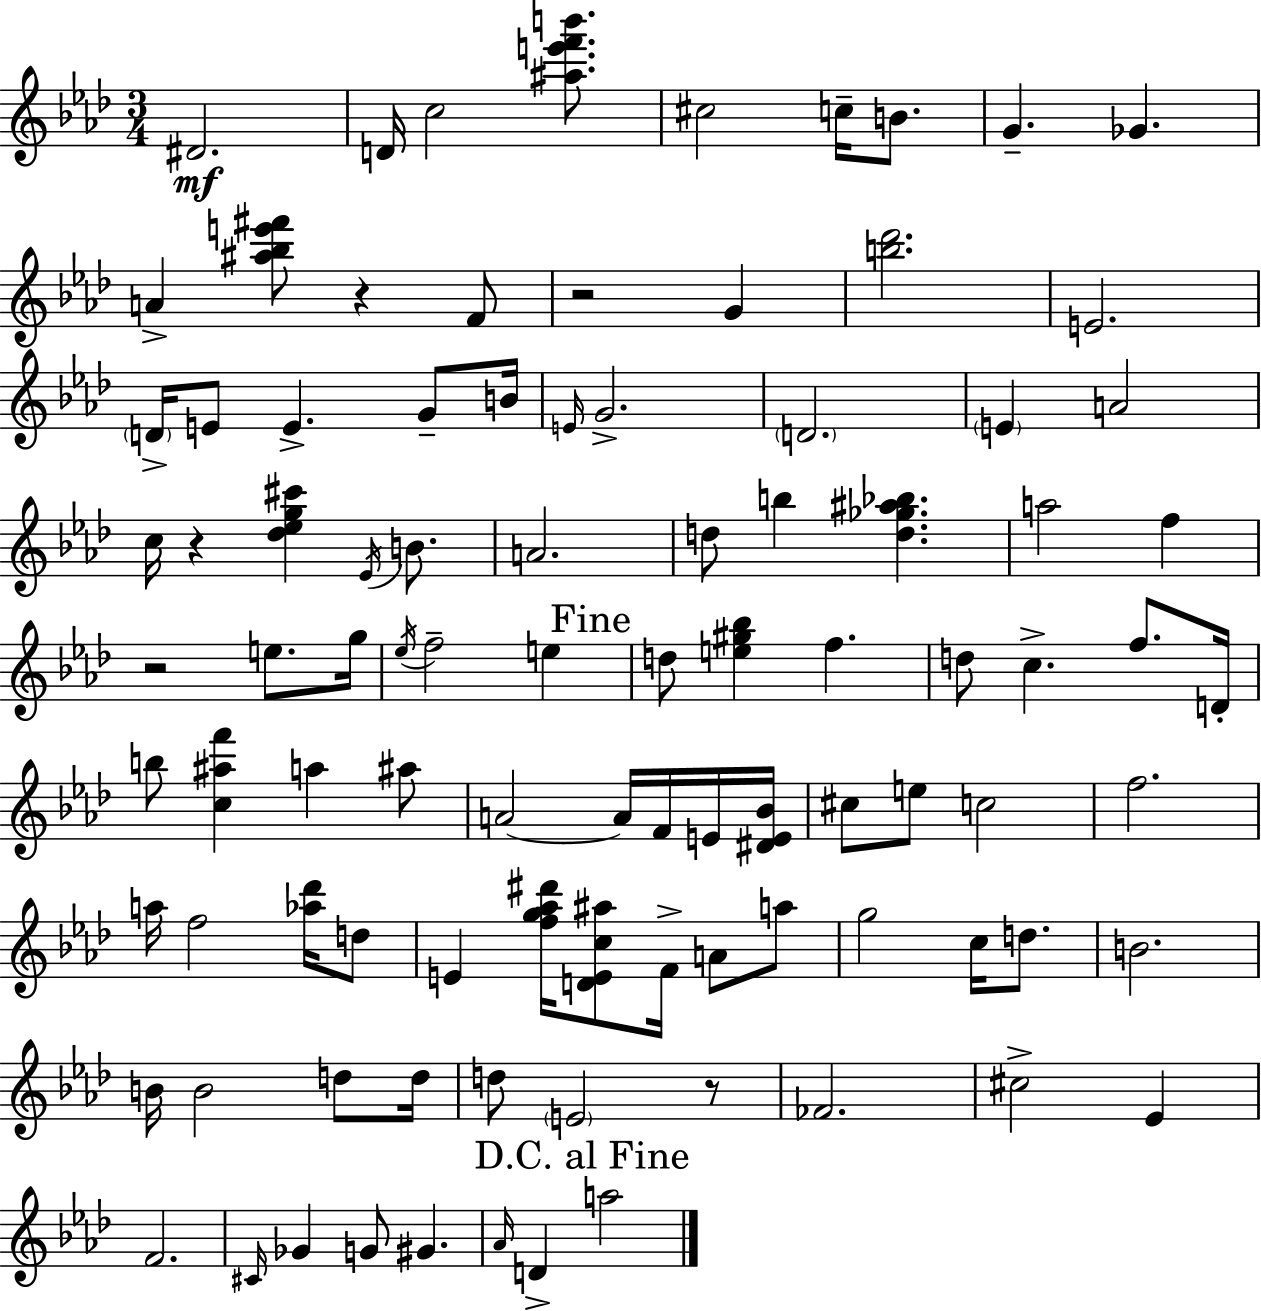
{
  \clef treble
  \numericTimeSignature
  \time 3/4
  \key f \minor
  dis'2.\mf | d'16 c''2 <ais'' e''' f''' b'''>8. | cis''2 c''16-- b'8. | g'4.-- ges'4. | \break a'4-> <ais'' bes'' e''' fis'''>8 r4 f'8 | r2 g'4 | <b'' des'''>2. | e'2. | \break \parenthesize d'16-> e'8 e'4.-> g'8-- b'16 | \grace { e'16 } g'2.-> | \parenthesize d'2. | \parenthesize e'4 a'2 | \break c''16 r4 <des'' ees'' g'' cis'''>4 \acciaccatura { ees'16 } b'8. | a'2. | d''8 b''4 <d'' ges'' ais'' bes''>4. | a''2 f''4 | \break r2 e''8. g''16 | \acciaccatura { ees''16 } f''2-- e''4 | \once \override Score.RehearsalMark.break-visibility = #begin-of-line-invisible \once \override Score.RehearsalMark.self-alignment-X = #RIGHT \mark "Fine" d''8 <e'' gis'' bes''>4 f''4. | d''8 c''4.-> f''8. d'16-. | \break b''8 <c'' ais'' f'''>4 a''4 ais''8 | a'2~ a'16 f'16 e'16 <dis' e' bes'>16 | cis''8 e''8 c''2 | f''2. | \break a''16 f''2 <aes'' des'''>16 d''8 | e'4 <f'' g'' aes'' dis'''>16 <d' e' c'' ais''>8 f'16-> a'8 a''8 | g''2 c''16 d''8. | b'2. | \break b'16 b'2 d''8 d''16 | d''8 \parenthesize e'2 r8 | fes'2. | cis''2-> ees'4 | \break f'2. | \grace { cis'16 } ges'4 g'8 gis'4. | \grace { aes'16 } d'4-> a''2 | \once \override Score.RehearsalMark.break-visibility = #begin-of-line-invisible \once \override Score.RehearsalMark.self-alignment-X = #RIGHT \mark "D.C. al Fine" \bar "|."
}